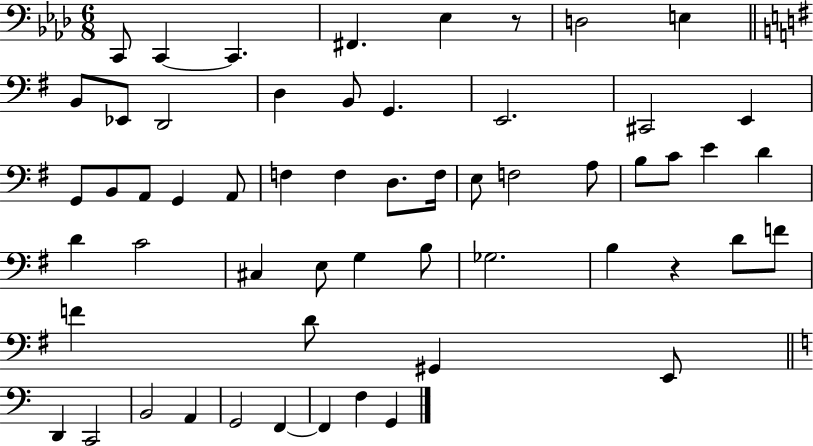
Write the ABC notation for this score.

X:1
T:
M:6/8
L:1/8
K:Ab clef=bass
C,, C,,2- C,,3 | ^F,,3 E,2 z | =D,4 =E,2 ||
K:G clef=bass
B,, _E,, D,,4 | D,2 B,, G,,3 | E,,6 | ^C,,4 E,,2 |
G,, B,, A,, G,,2 A,, | =F,2 =F,2 D,3/2 =F,/2 | E, =F,4 A, | B, C E2 D2 |
D2 C4 | ^C,2 E, G,2 B, | _G,6 | B,2 z2 D =F |
=F2 D ^G,,2 E,, ||
K:C clef=bass
D,,2 C,,4 | B,,4 A,,2 | G,,4 F,,2- | F,,2 F,2 G,,2 |]